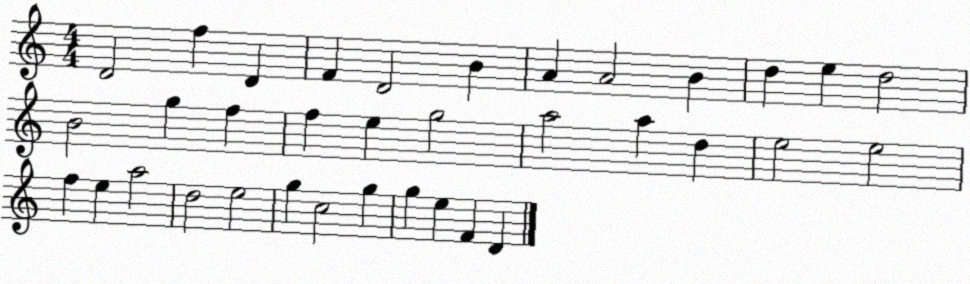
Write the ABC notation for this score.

X:1
T:
M:4/4
L:1/8
K:C
D4 f2 D2 | F2 D4 B2 | A2 A4 B2 | d2 e2 d4 |
B4 g2 f2 | f2 e2 g4 | a4 a2 d2 | e4 e4 |
f2 e2 a4 | d4 e4 | g2 c4 g2 | g2 e2 F2 D2 |]